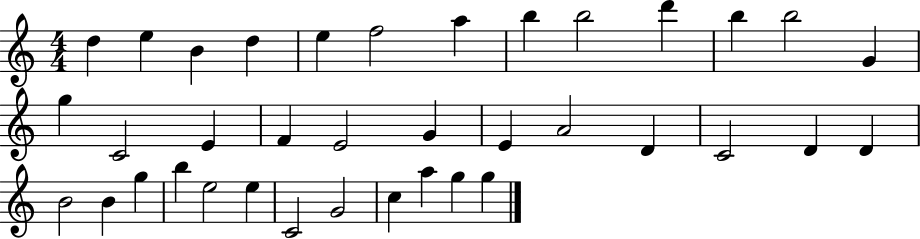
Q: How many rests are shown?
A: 0